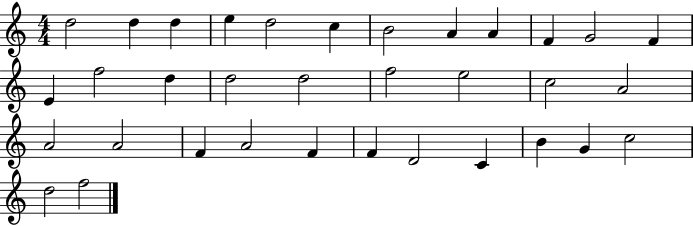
D5/h D5/q D5/q E5/q D5/h C5/q B4/h A4/q A4/q F4/q G4/h F4/q E4/q F5/h D5/q D5/h D5/h F5/h E5/h C5/h A4/h A4/h A4/h F4/q A4/h F4/q F4/q D4/h C4/q B4/q G4/q C5/h D5/h F5/h